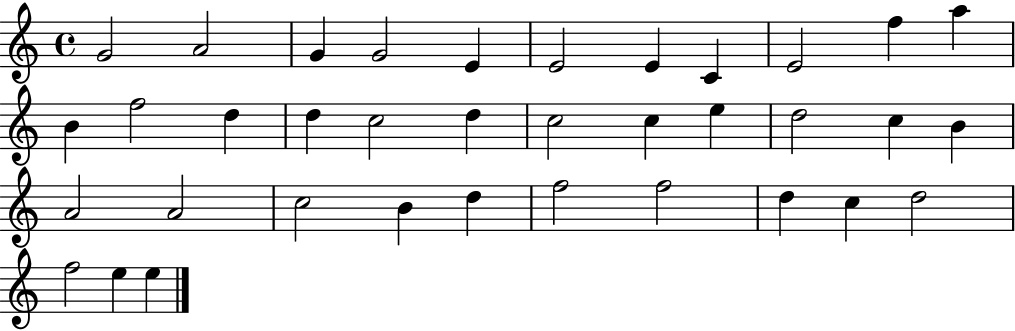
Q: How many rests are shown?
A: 0